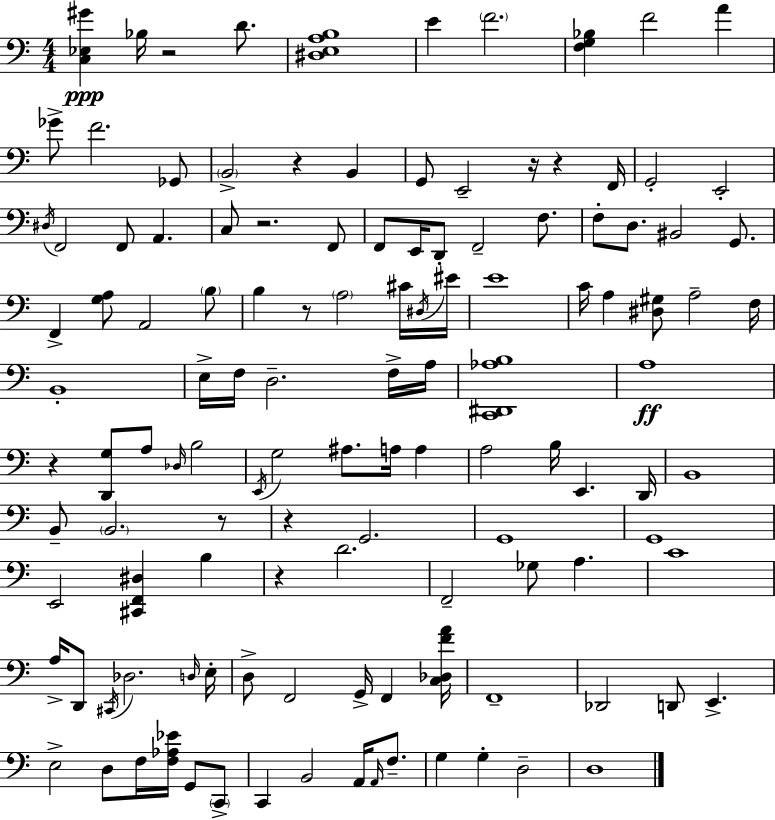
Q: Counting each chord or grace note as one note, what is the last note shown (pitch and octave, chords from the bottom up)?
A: D3